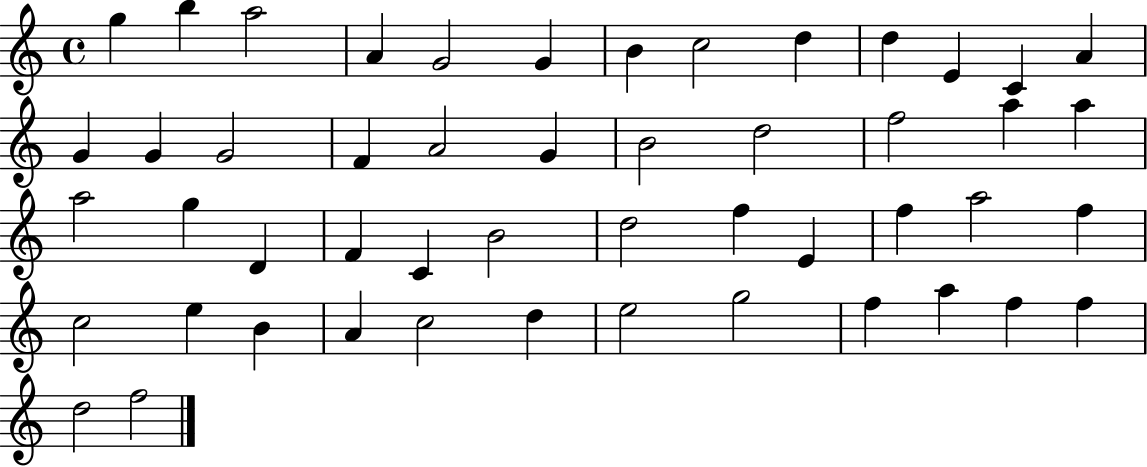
G5/q B5/q A5/h A4/q G4/h G4/q B4/q C5/h D5/q D5/q E4/q C4/q A4/q G4/q G4/q G4/h F4/q A4/h G4/q B4/h D5/h F5/h A5/q A5/q A5/h G5/q D4/q F4/q C4/q B4/h D5/h F5/q E4/q F5/q A5/h F5/q C5/h E5/q B4/q A4/q C5/h D5/q E5/h G5/h F5/q A5/q F5/q F5/q D5/h F5/h